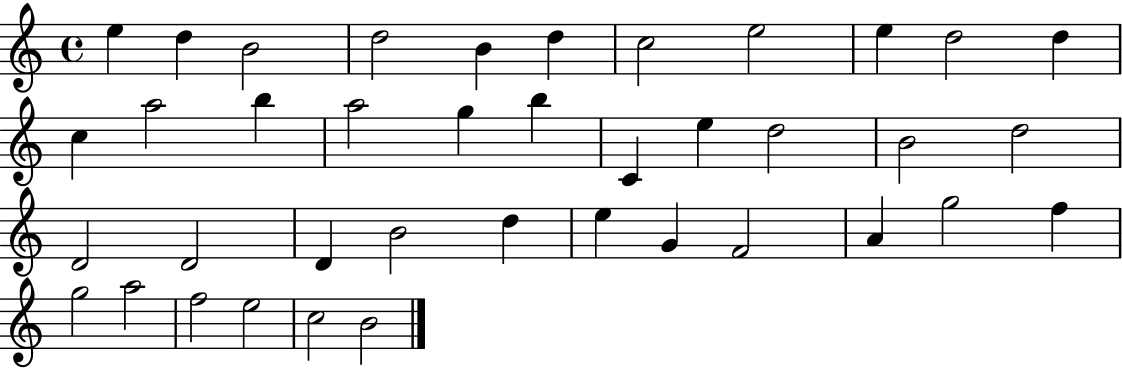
E5/q D5/q B4/h D5/h B4/q D5/q C5/h E5/h E5/q D5/h D5/q C5/q A5/h B5/q A5/h G5/q B5/q C4/q E5/q D5/h B4/h D5/h D4/h D4/h D4/q B4/h D5/q E5/q G4/q F4/h A4/q G5/h F5/q G5/h A5/h F5/h E5/h C5/h B4/h